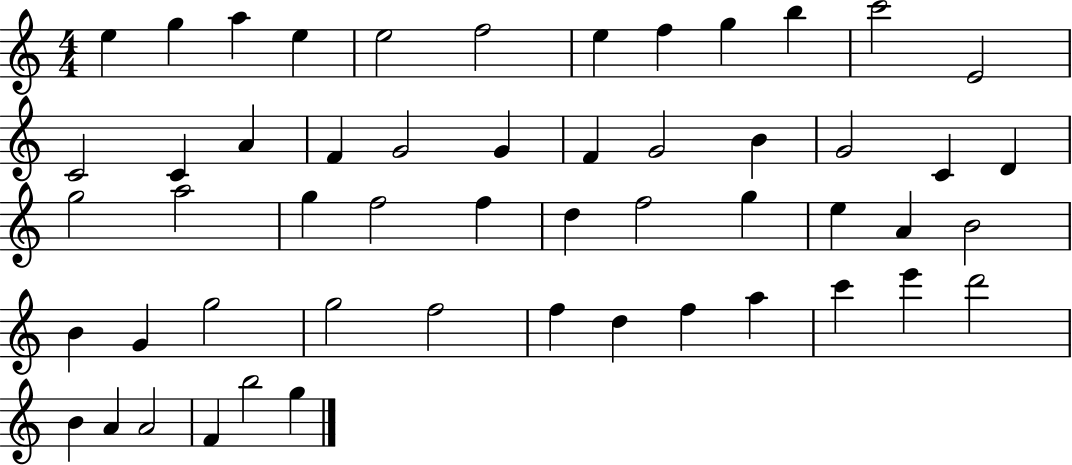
E5/q G5/q A5/q E5/q E5/h F5/h E5/q F5/q G5/q B5/q C6/h E4/h C4/h C4/q A4/q F4/q G4/h G4/q F4/q G4/h B4/q G4/h C4/q D4/q G5/h A5/h G5/q F5/h F5/q D5/q F5/h G5/q E5/q A4/q B4/h B4/q G4/q G5/h G5/h F5/h F5/q D5/q F5/q A5/q C6/q E6/q D6/h B4/q A4/q A4/h F4/q B5/h G5/q